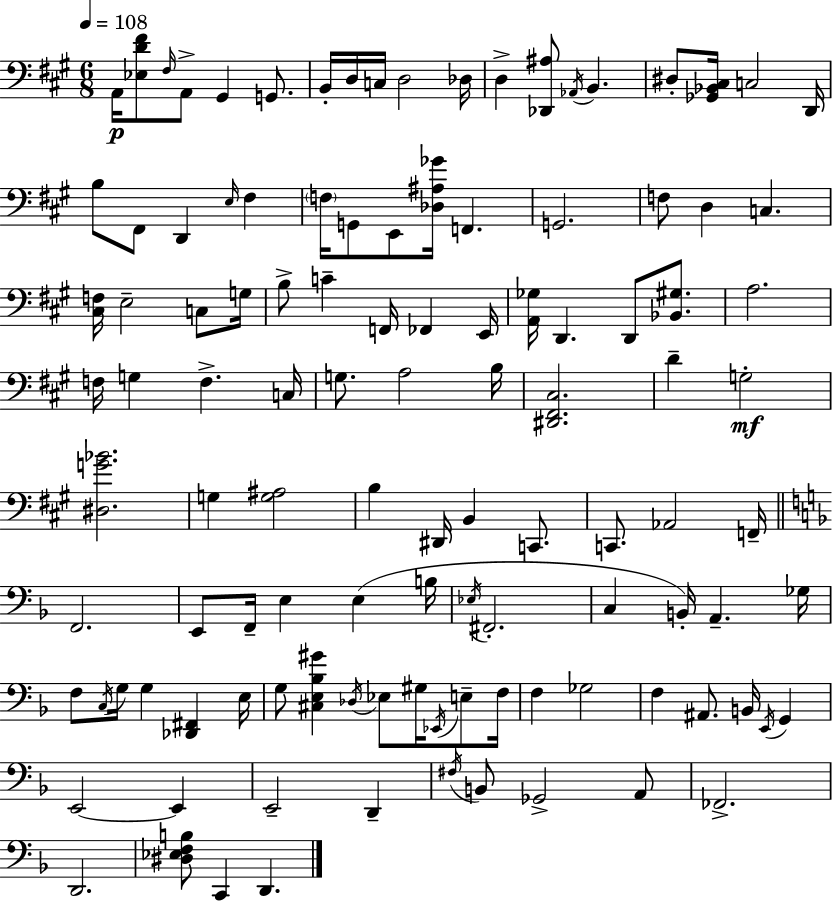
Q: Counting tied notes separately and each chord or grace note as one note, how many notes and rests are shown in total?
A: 113